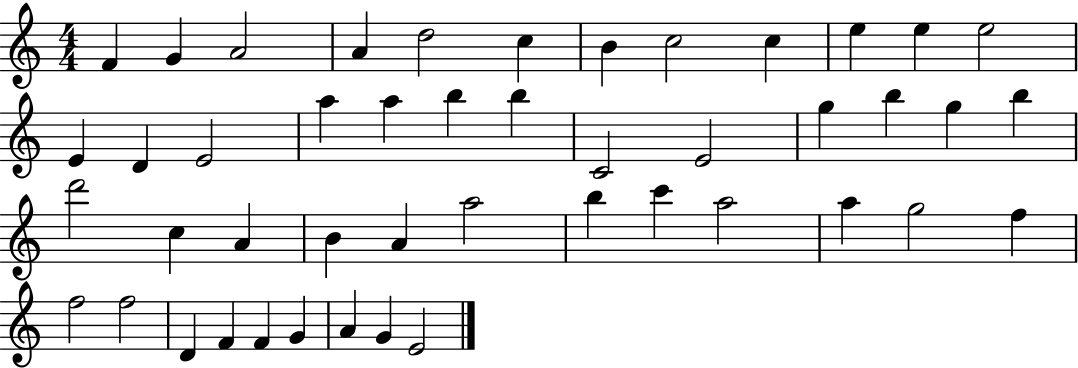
X:1
T:
M:4/4
L:1/8
K:C
F2 G2 A4 | A2 d4 c2 | B2 c4 c2 | e2 e2 e4 |
E2 D2 E4 | a2 a2 b2 b2 | C4 E4 | g2 b2 g2 b2 |
d'4 c2 A2 | B2 A2 a4 | b2 c'2 a4 | a2 g4 f2 |
f4 f4 | D2 F2 F2 G2 | A2 G2 E4 |]